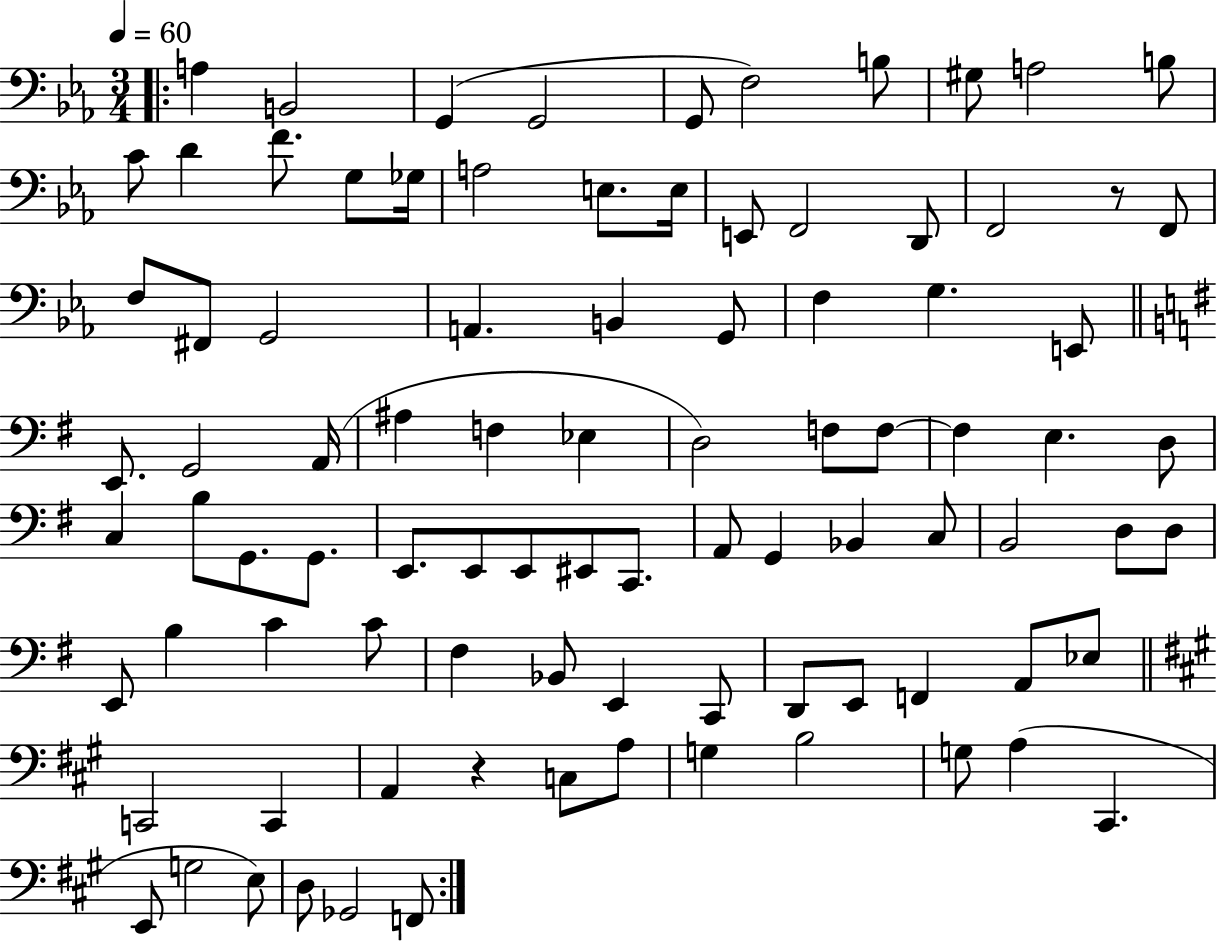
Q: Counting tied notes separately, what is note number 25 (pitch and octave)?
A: F#2